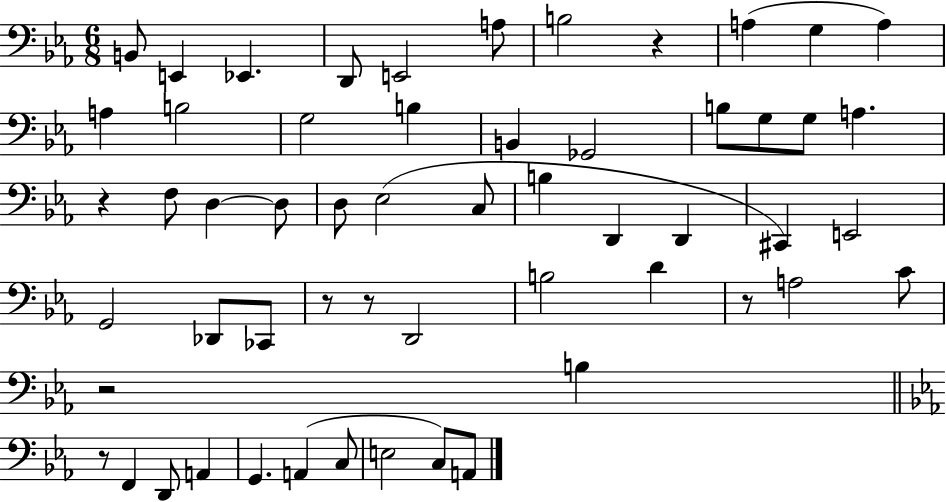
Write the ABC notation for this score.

X:1
T:
M:6/8
L:1/8
K:Eb clef=bass
=B,, =E,,2 _E,,3 | D,, =E,,4 =A, | =B,4 z2 | (=A,2 G,2 =A,2) |
=A,2 =B,4 | G,4 =B,2 | =B,,2 _G,,4 | =B, G, G, =A,3 |
z2 F, D,2- D, | D, (E,4 C, | =B,2 D,,2 D,,2 | ^C,,2) =E,,4 |
G,,4 _D,, _C,, | z z D,,4 | =B,4 D2 | z =A,4 C |
z4 =B,2 ||
K:Cm clef=bass
z F,,2 D,, =A,,2 | G,,3 (=A,,2 C, | =E,4 C,) =A,, |]